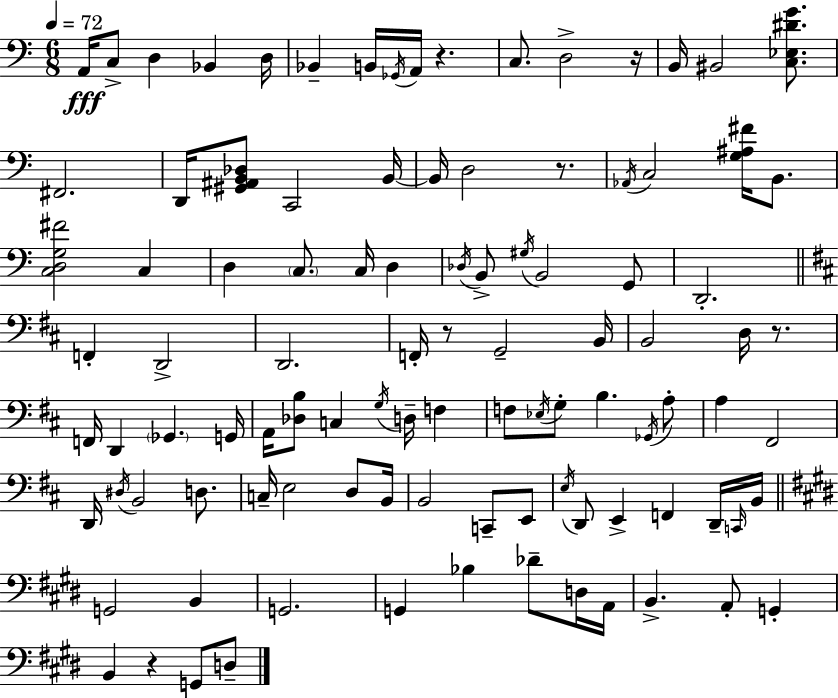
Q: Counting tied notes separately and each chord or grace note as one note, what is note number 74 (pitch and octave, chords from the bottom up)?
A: E2